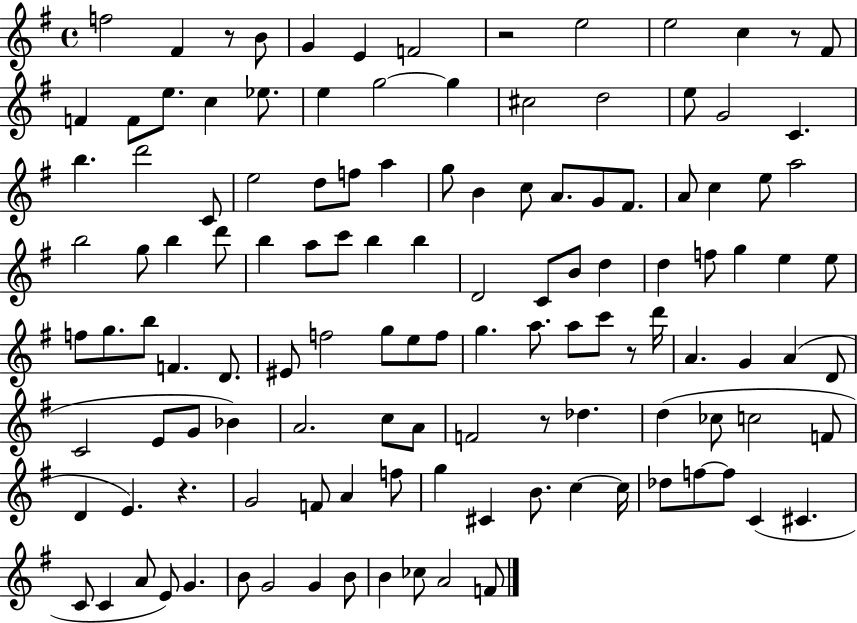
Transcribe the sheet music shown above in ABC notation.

X:1
T:
M:C
L:1/8
K:G
=f4 ^F2 z B | G2 E2 =F4 | z4 e4 | e4 c2 z F |
=F2 =F e3/2 c2 _e3/2 | e2 g4- g2 | ^c4 d4 | e G4 C3 |
b3 d'4 C | e4 d =f a2 | g B2 c A3/2 G F3/2 | A c2 e a4 |
b4 g b2 d' | b2 a c' b2 b2 | D4 C B d2 | d2 =f g2 e2 e |
=f g3/2 b =F3 D3/2 | ^E =f4 g =e =f | g3 a3/2 a c' z d'/2 | A3 G2 (A2 D |
C4 E G _B2) | A6 c A | =F4 z _d3 | (d2 _c =c4 =F |
D2 E3) z3 | G4 =F A2 =f | g2 ^C2 B3/2 =c2- =c/2 | _d =f- =f (C2 ^C3 |
C C2 A E) G3 | B G4 G2 B | B2 _c A4 =F |]